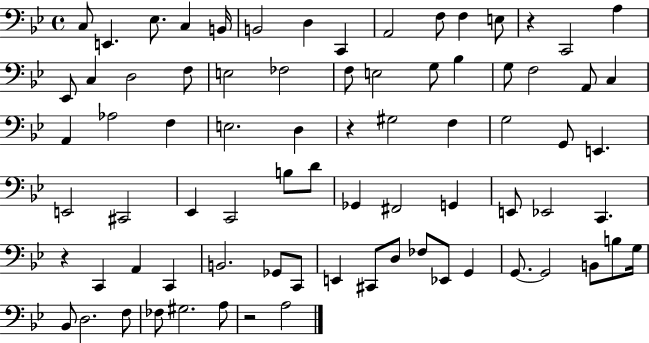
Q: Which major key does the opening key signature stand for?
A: Bb major